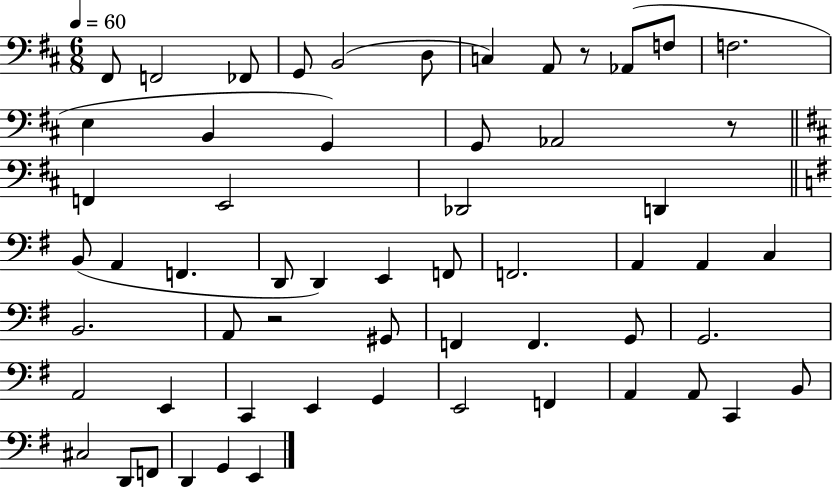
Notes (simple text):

F#2/e F2/h Fb2/e G2/e B2/h D3/e C3/q A2/e R/e Ab2/e F3/e F3/h. E3/q B2/q G2/q G2/e Ab2/h R/e F2/q E2/h Db2/h D2/q B2/e A2/q F2/q. D2/e D2/q E2/q F2/e F2/h. A2/q A2/q C3/q B2/h. A2/e R/h G#2/e F2/q F2/q. G2/e G2/h. A2/h E2/q C2/q E2/q G2/q E2/h F2/q A2/q A2/e C2/q B2/e C#3/h D2/e F2/e D2/q G2/q E2/q